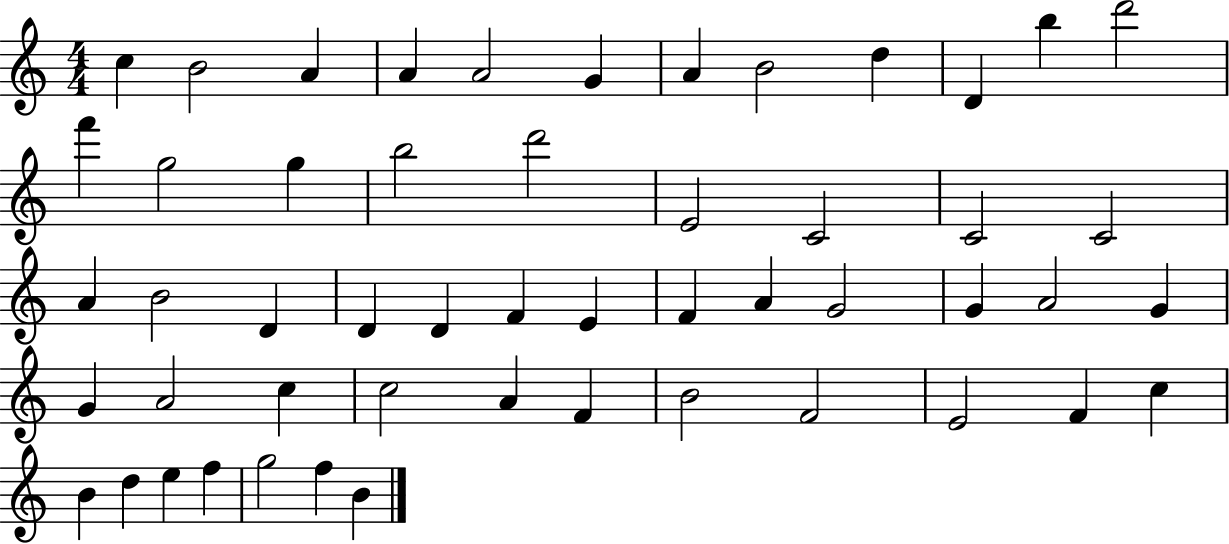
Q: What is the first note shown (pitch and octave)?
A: C5